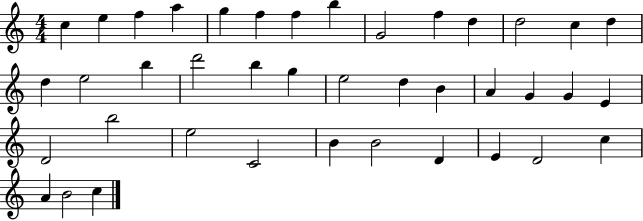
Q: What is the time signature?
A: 4/4